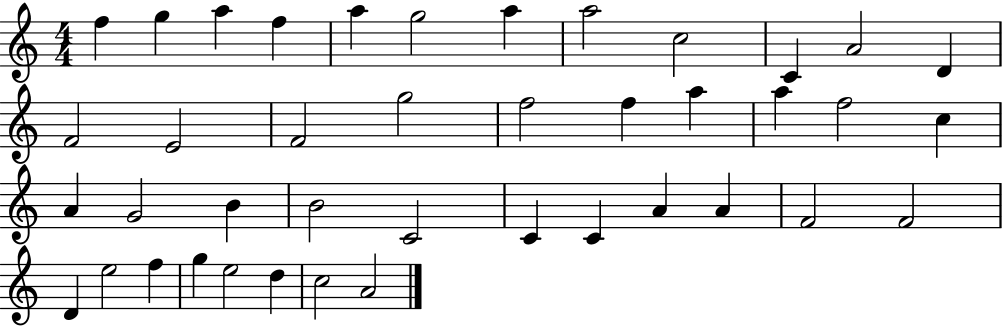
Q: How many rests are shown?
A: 0